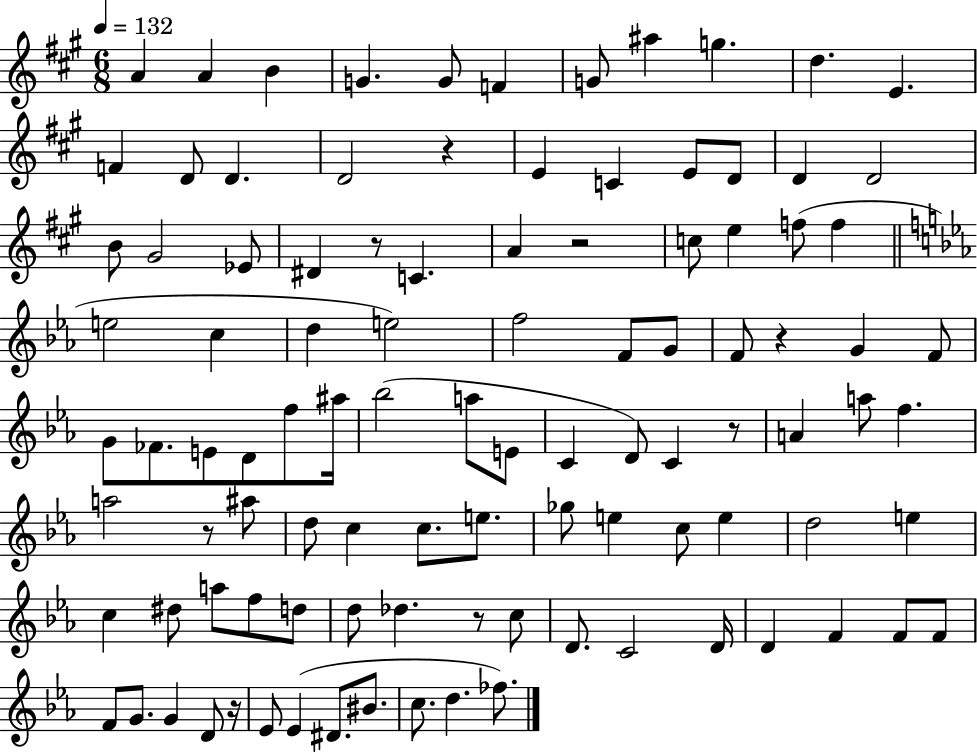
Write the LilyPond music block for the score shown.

{
  \clef treble
  \numericTimeSignature
  \time 6/8
  \key a \major
  \tempo 4 = 132
  a'4 a'4 b'4 | g'4. g'8 f'4 | g'8 ais''4 g''4. | d''4. e'4. | \break f'4 d'8 d'4. | d'2 r4 | e'4 c'4 e'8 d'8 | d'4 d'2 | \break b'8 gis'2 ees'8 | dis'4 r8 c'4. | a'4 r2 | c''8 e''4 f''8( f''4 | \break \bar "||" \break \key c \minor e''2 c''4 | d''4 e''2) | f''2 f'8 g'8 | f'8 r4 g'4 f'8 | \break g'8 fes'8. e'8 d'8 f''8 ais''16 | bes''2( a''8 e'8 | c'4 d'8) c'4 r8 | a'4 a''8 f''4. | \break a''2 r8 ais''8 | d''8 c''4 c''8. e''8. | ges''8 e''4 c''8 e''4 | d''2 e''4 | \break c''4 dis''8 a''8 f''8 d''8 | d''8 des''4. r8 c''8 | d'8. c'2 d'16 | d'4 f'4 f'8 f'8 | \break f'8 g'8. g'4 d'8 r16 | ees'8 ees'4( dis'8. bis'8. | c''8. d''4. fes''8.) | \bar "|."
}